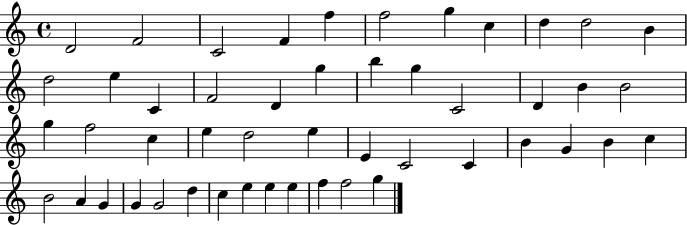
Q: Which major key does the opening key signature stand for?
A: C major